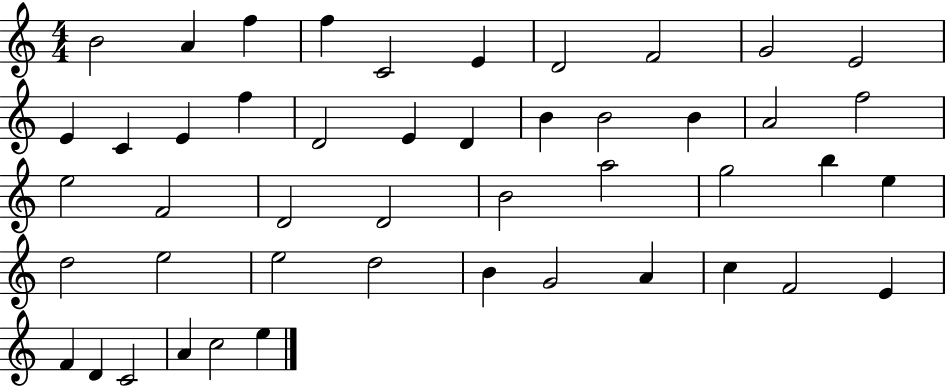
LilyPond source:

{
  \clef treble
  \numericTimeSignature
  \time 4/4
  \key c \major
  b'2 a'4 f''4 | f''4 c'2 e'4 | d'2 f'2 | g'2 e'2 | \break e'4 c'4 e'4 f''4 | d'2 e'4 d'4 | b'4 b'2 b'4 | a'2 f''2 | \break e''2 f'2 | d'2 d'2 | b'2 a''2 | g''2 b''4 e''4 | \break d''2 e''2 | e''2 d''2 | b'4 g'2 a'4 | c''4 f'2 e'4 | \break f'4 d'4 c'2 | a'4 c''2 e''4 | \bar "|."
}